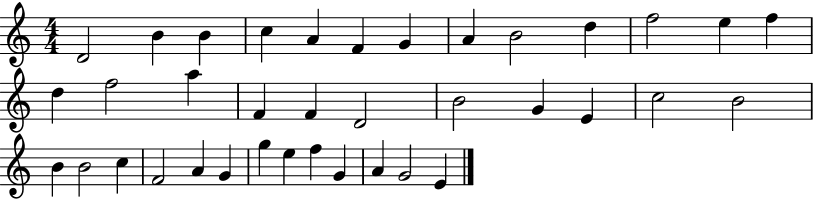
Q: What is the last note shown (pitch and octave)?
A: E4